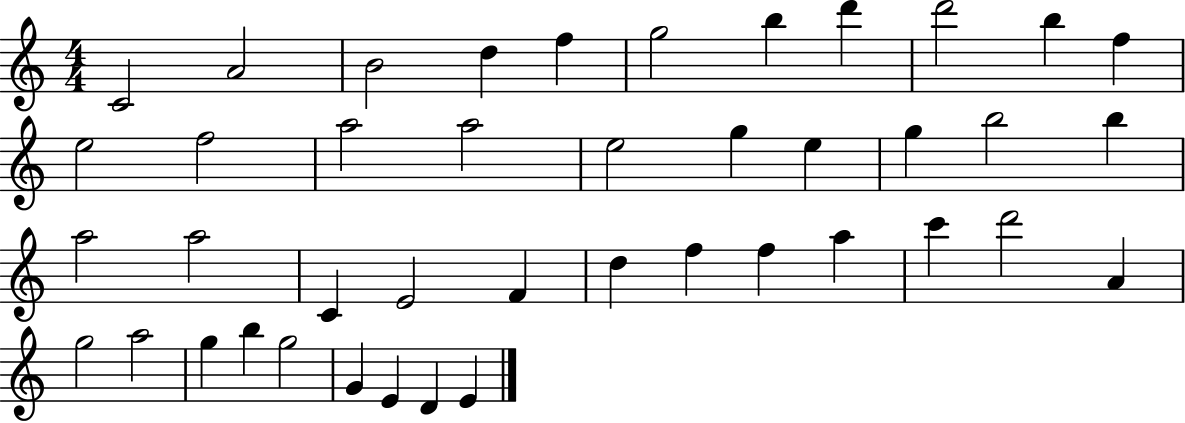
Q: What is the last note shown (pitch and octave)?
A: E4